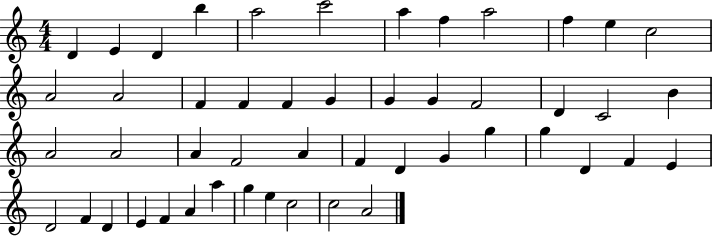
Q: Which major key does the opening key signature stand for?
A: C major